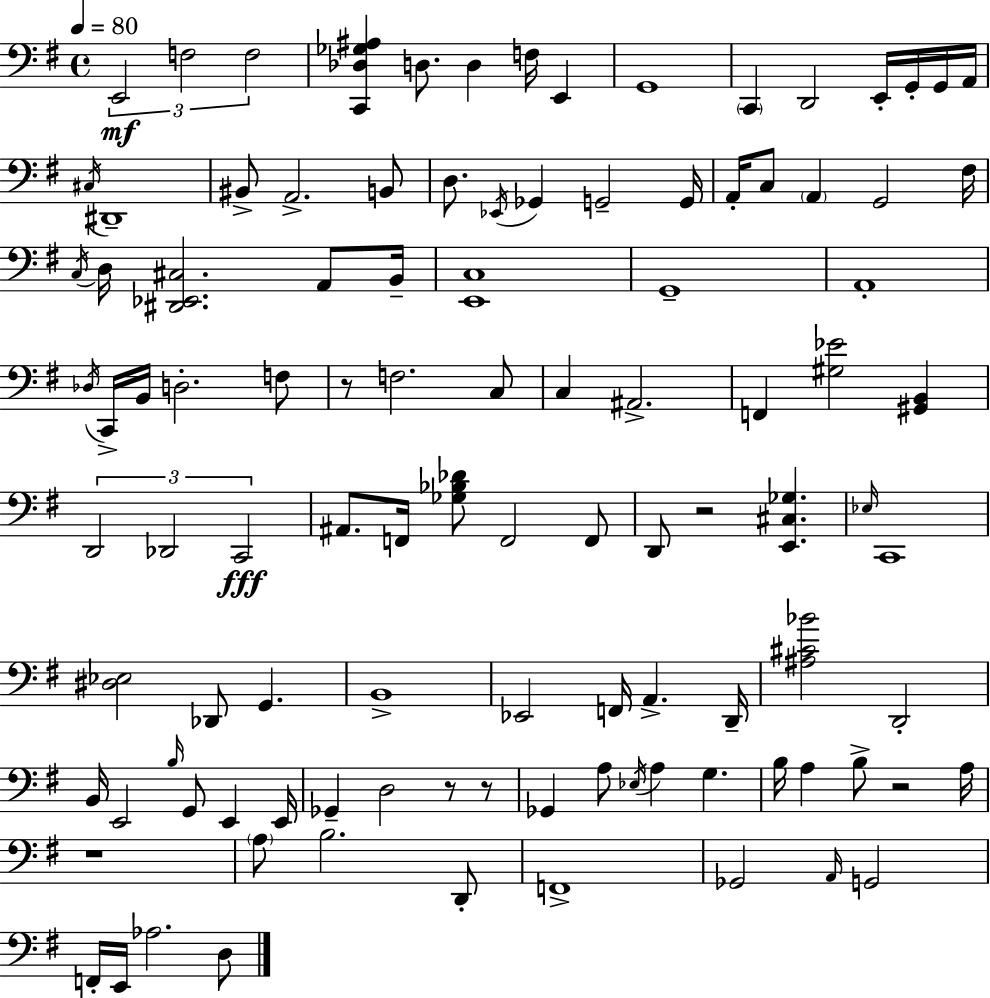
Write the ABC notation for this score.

X:1
T:
M:C
L:1/8
Q:1/4=80
K:G clef=bass
(3!mf!E,,4 =F,4 =F,4 | [C,,_D,_G,^A,]2 =D,3/2 =D,2 =F,/2 E,,2 | G,,8 | C,,2 D,,4 .E,,/2 .G,,/2 G,,/2 A,,/2 |
{/^C,/2} !tenuto!^D,,8 | !accent!^B,, !accent!A,,6 =B,, | D,3/2 {/_E,,/2} _G,,2 !tenuto!=G,,4 =G,,/2 | .A,,/2 C, A,,2 G,,4 F,/2 |
{/C,/2} D,/2 [^D,,_E,,^C,]6 A,, !tenuto!B,,/2 | [E,,C,]8 | !tenuto!G,,8 | .A,,8 |
{/_D,/2} !accent!C,,/2 B,,/2 .=D,6 =F, | z =F,6 C, | C,2 !accent!^A,,6 | =F,,2 [^G,_E]4 [^G,,B,,]2 |
(3D,,4 _D,,4 !fff!C,,4 | ^A,,3/2 =F,,/2 [_G,_B,_D] =F,,4 =F,, | D,, z4 [E,,^C,_G,]3 | {_E,/2} C,,8 |
[^D,_E,]4 _D,, G,,3 | !accent!B,,8 | _E,,4 =F,,/2 !accent!A,,3 !tenuto!D,,/2 | [^A,^C_B]4 .D,,4 |
B,,/2 E,,4 {B,/2} G,, E,,2 E,,/2 | !tenuto!_G,,2 D,4 z z | _G,,2 A, {/_E,/2} A,2 =G,3 | B,/2 A,2 !accent!B, z4 A,/2 |
z8 | A, B,6 .D,, | !accent!=F,,8 | _G,,4 {A,,/2} =G,,4 |
.=F,,/2 E,,/2 _A,6 D, |]